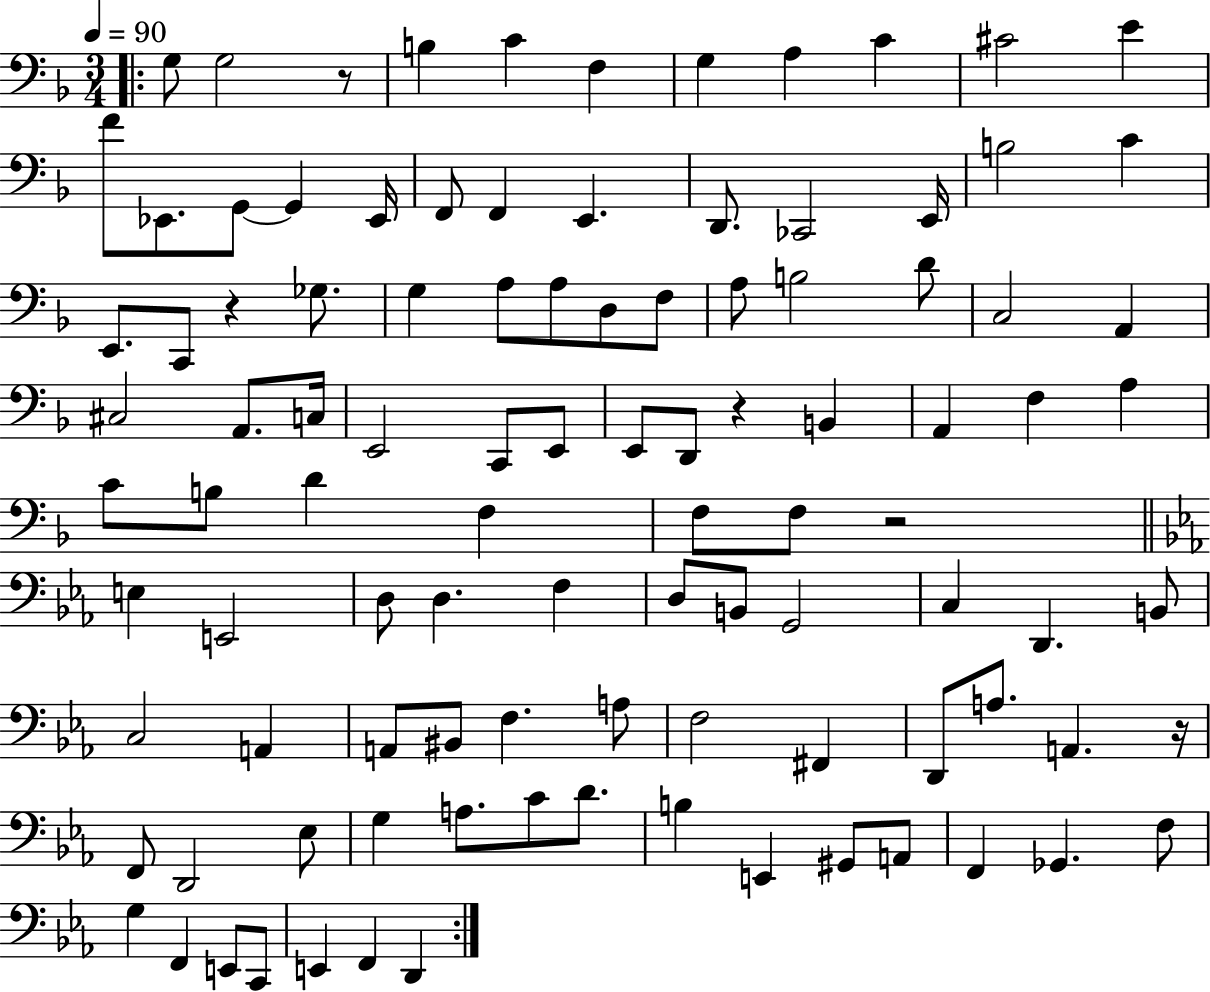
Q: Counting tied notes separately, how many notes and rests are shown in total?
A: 102